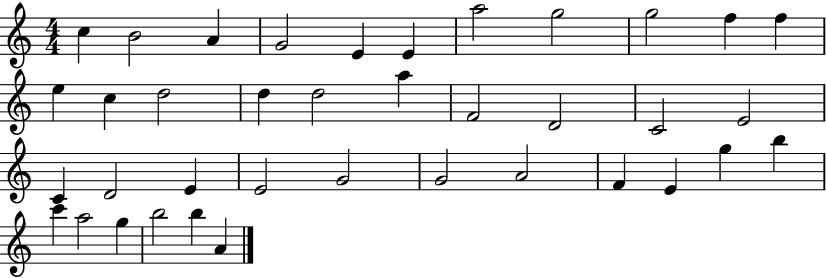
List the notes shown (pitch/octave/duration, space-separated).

C5/q B4/h A4/q G4/h E4/q E4/q A5/h G5/h G5/h F5/q F5/q E5/q C5/q D5/h D5/q D5/h A5/q F4/h D4/h C4/h E4/h C4/q D4/h E4/q E4/h G4/h G4/h A4/h F4/q E4/q G5/q B5/q C6/q A5/h G5/q B5/h B5/q A4/q